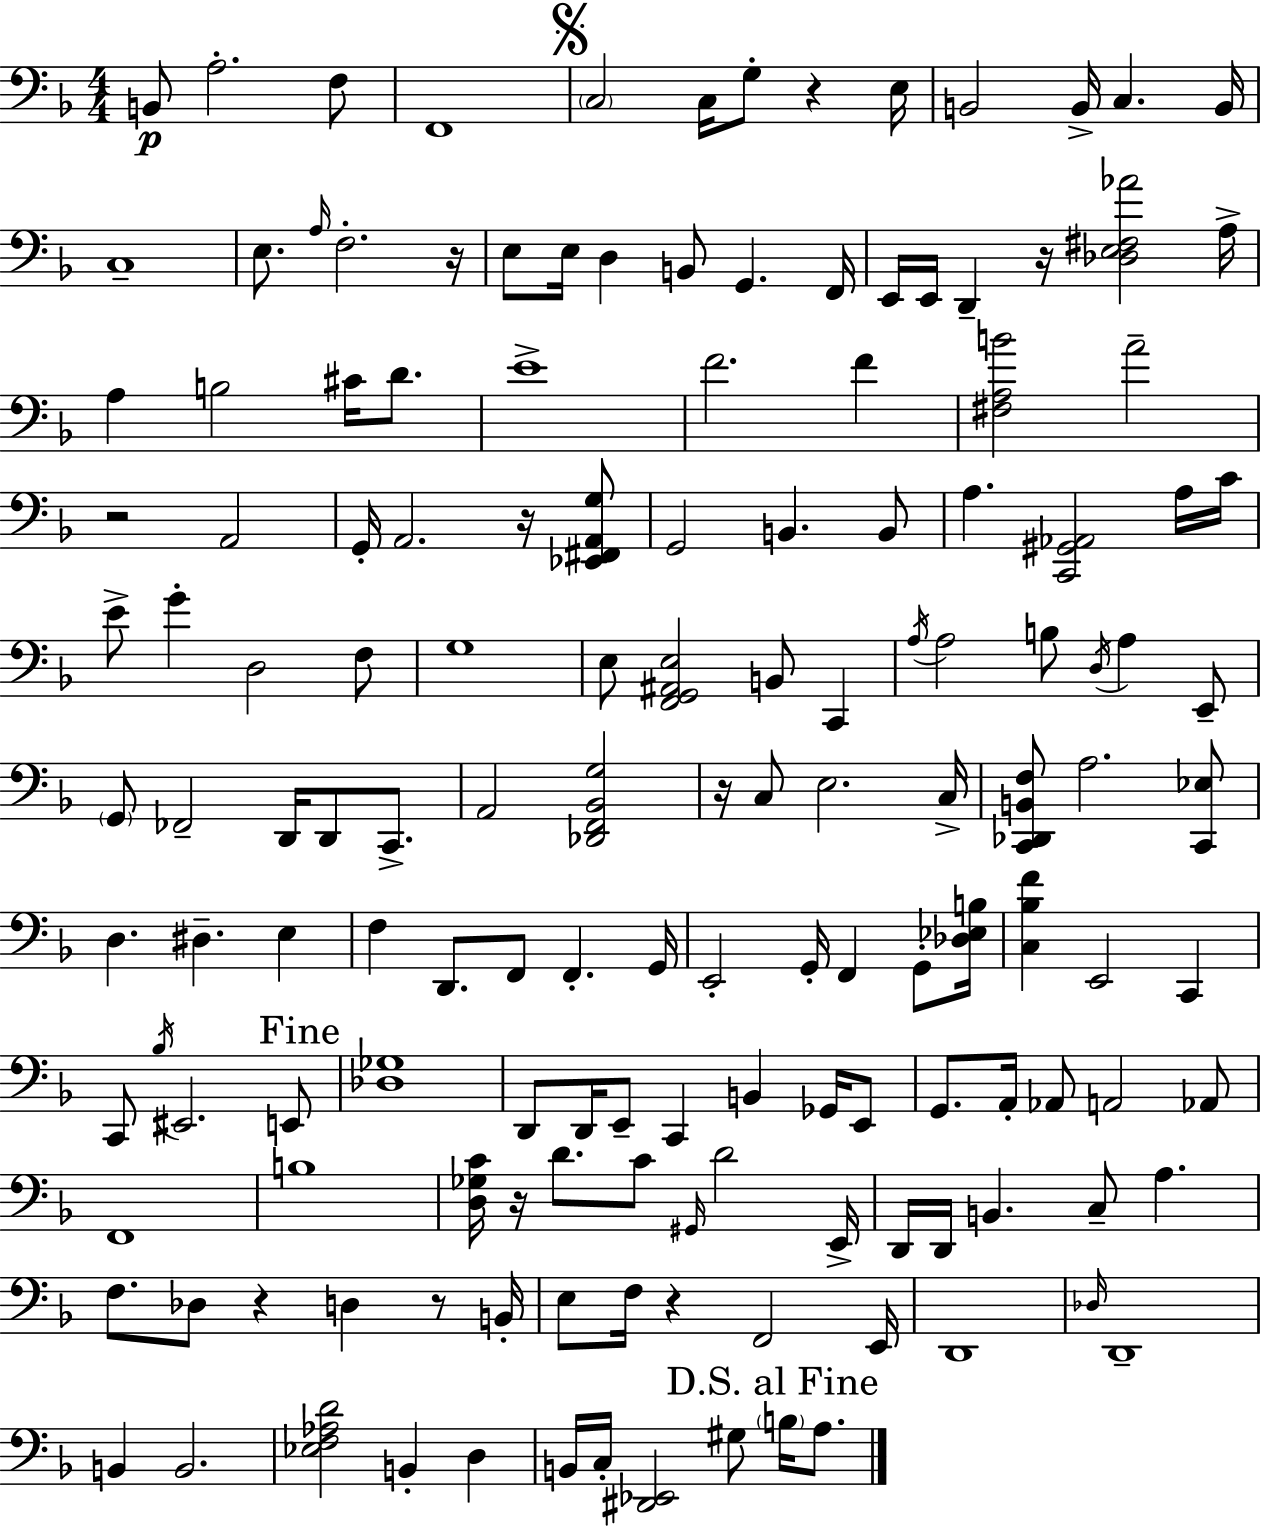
B2/e A3/h. F3/e F2/w C3/h C3/s G3/e R/q E3/s B2/h B2/s C3/q. B2/s C3/w E3/e. {A3/s} F3/h. R/s E3/e E3/s D3/q B2/e G2/q. F2/s E2/s E2/s D2/q R/s [Db3,E3,F#3,Ab4]/h A3/s A3/q B3/h C#4/s D4/e. E4/w F4/h. F4/q [F#3,A3,B4]/h A4/h R/h A2/h G2/s A2/h. R/s [Eb2,F#2,A2,G3]/e G2/h B2/q. B2/e A3/q. [C2,G#2,Ab2]/h A3/s C4/s E4/e G4/q D3/h F3/e G3/w E3/e [F2,G2,A#2,E3]/h B2/e C2/q {A3/s} A3/h B3/e {D3/s} A3/q E2/e G2/e Fb2/h D2/s D2/e C2/e. A2/h [Db2,F2,Bb2,G3]/h R/s C3/e E3/h. C3/s [C2,Db2,B2,F3]/e A3/h. [C2,Eb3]/e D3/q. D#3/q. E3/q F3/q D2/e. F2/e F2/q. G2/s E2/h G2/s F2/q G2/e [Db3,Eb3,B3]/s [C3,Bb3,F4]/q E2/h C2/q C2/e {Bb3/s} E#2/h. E2/e [Db3,Gb3]/w D2/e D2/s E2/e C2/q B2/q Gb2/s E2/e G2/e. A2/s Ab2/e A2/h Ab2/e F2/w B3/w [D3,Gb3,C4]/s R/s D4/e. C4/e {G#2/s} D4/h E2/s D2/s D2/s B2/q. C3/e A3/q. F3/e. Db3/e R/q D3/q R/e B2/s E3/e F3/s R/q F2/h E2/s D2/w {Db3/s} D2/w B2/q B2/h. [Eb3,F3,Ab3,D4]/h B2/q D3/q B2/s C3/s [D#2,Eb2]/h G#3/e B3/s A3/e.